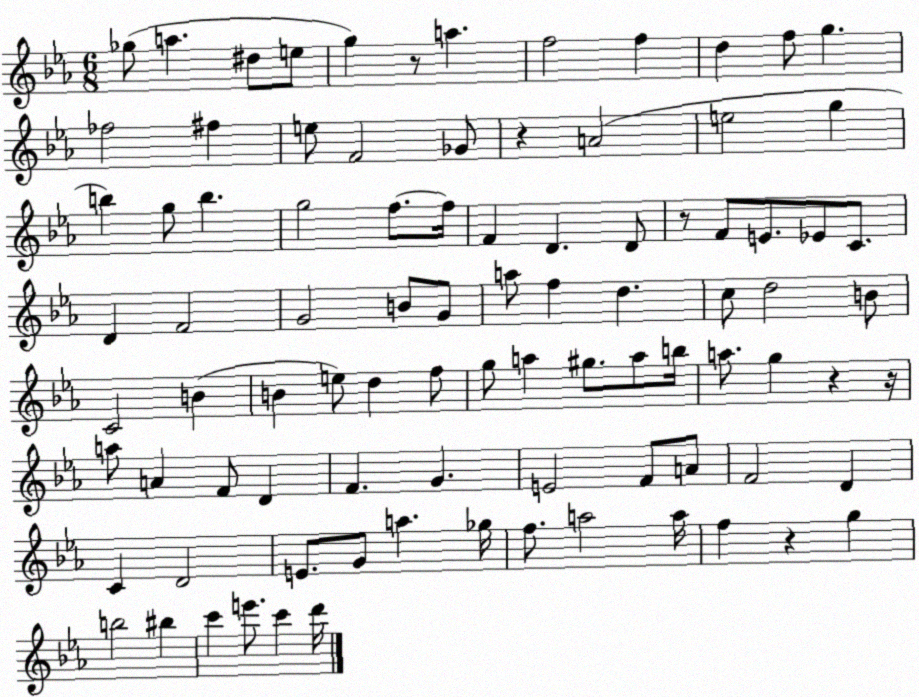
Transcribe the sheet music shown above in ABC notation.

X:1
T:
M:6/8
L:1/8
K:Eb
(_g =a3 ^d =e | g2) z =a3 | f4 f2 | d2 f g3 |
_f4 ^f2 | =e F4 _G | z2 (=A4 | =e4 g2 |
=b2) g =b3 | g4 f3/2- f/2 | F2 D3 D | z F =E3/2 _E C3/2 |
D2 F4 | G4 =B G | =a f2 d3 | c d4 =B |
C4 (=B2 | =B2 =e) d2 f | g =a2 ^g3/2 =a =b/2 | =a3/2 g2 z2 z/2 |
=a =A2 F D2 | F3 G3 | =E4 F =A | F4 D2 |
C2 D4 | =E3/2 G =a3 _g/2 | f3/2 =a4 =a/2 | f2 z2 g2 |
=b4 ^b2 | c'2 =e'3/2 c'2 d'/2 |]